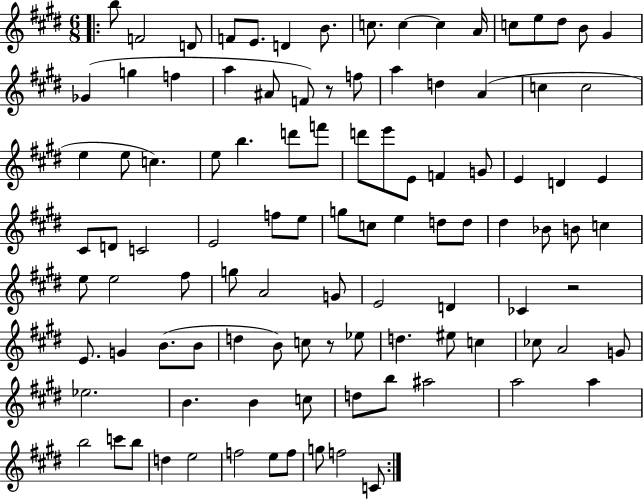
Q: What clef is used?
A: treble